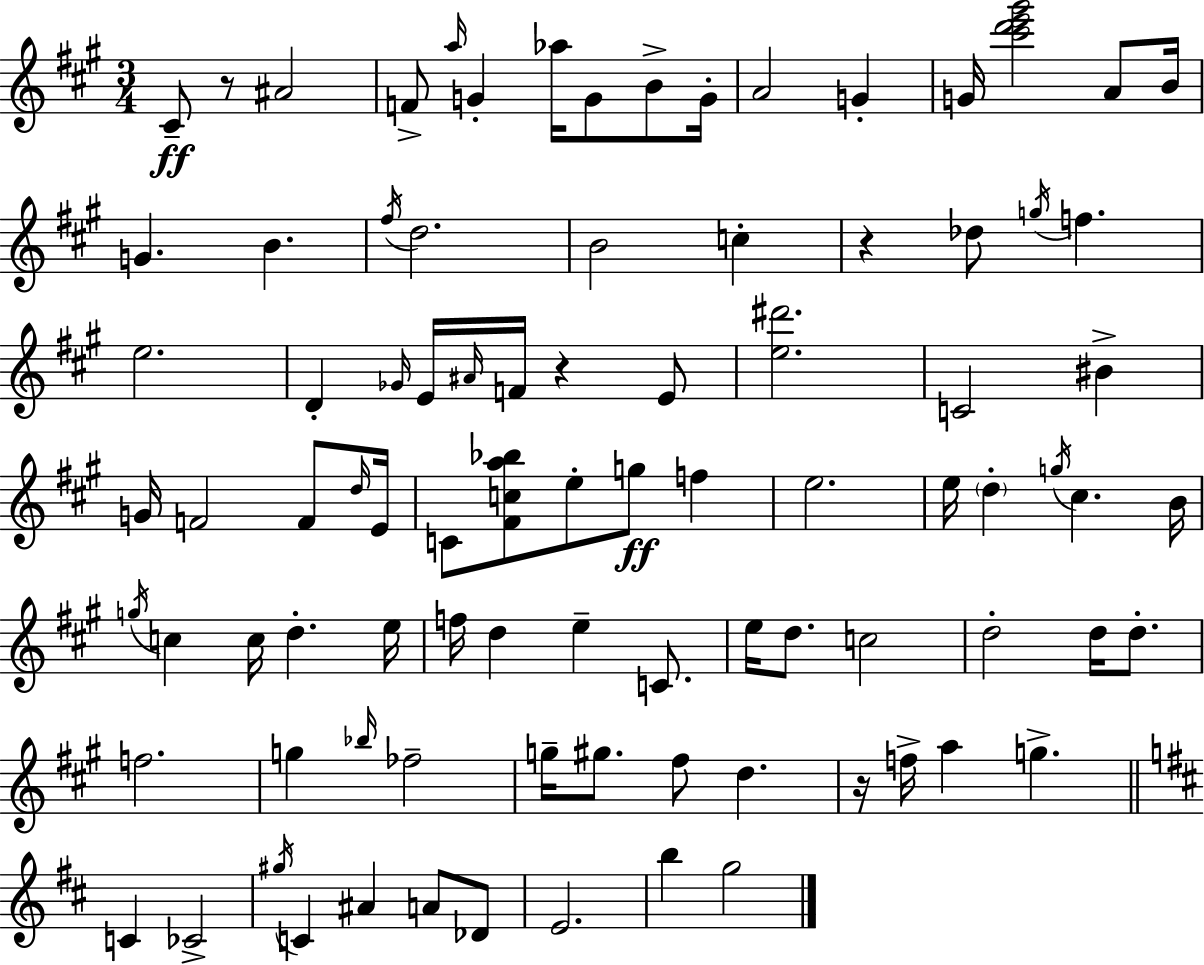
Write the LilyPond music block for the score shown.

{
  \clef treble
  \numericTimeSignature
  \time 3/4
  \key a \major
  cis'8--\ff r8 ais'2 | f'8-> \grace { a''16 } g'4-. aes''16 g'8 b'8-> g'16-. | a'2 g'4-. | g'16 <cis''' d''' e''' gis'''>2 a'8 b'16 | \break g'4. b'4. | \acciaccatura { fis''16 } d''2. | b'2 c''4-. | r4 des''8 \acciaccatura { g''16 } f''4. | \break e''2. | d'4-. \grace { ges'16 } e'16 \grace { ais'16 } f'16 r4 e'8 | <e'' dis'''>2. | c'2 bis'4-> | \break g'16 f'2 f'8 \grace { d''16 } e'16 | c'8 <fis' c'' a'' bes''>8 e''8-. g''8\ff f''4 | e''2. | e''16 \parenthesize d''4-. \acciaccatura { g''16 } cis''4. b'16 | \break \acciaccatura { g''16 } c''4 c''16 d''4.-. e''16 | f''16 d''4 e''4-- c'8. | e''16 d''8. c''2 | d''2-. d''16 d''8.-. | \break f''2. | g''4 \grace { bes''16 } fes''2-- | g''16-- gis''8. fis''8 d''4. | r16 f''16-> a''4 g''4.-> | \break \bar "||" \break \key d \major c'4 ces'2-> | \acciaccatura { gis''16 } c'4 ais'4 a'8 des'8 | e'2. | b''4 g''2 | \break \bar "|."
}